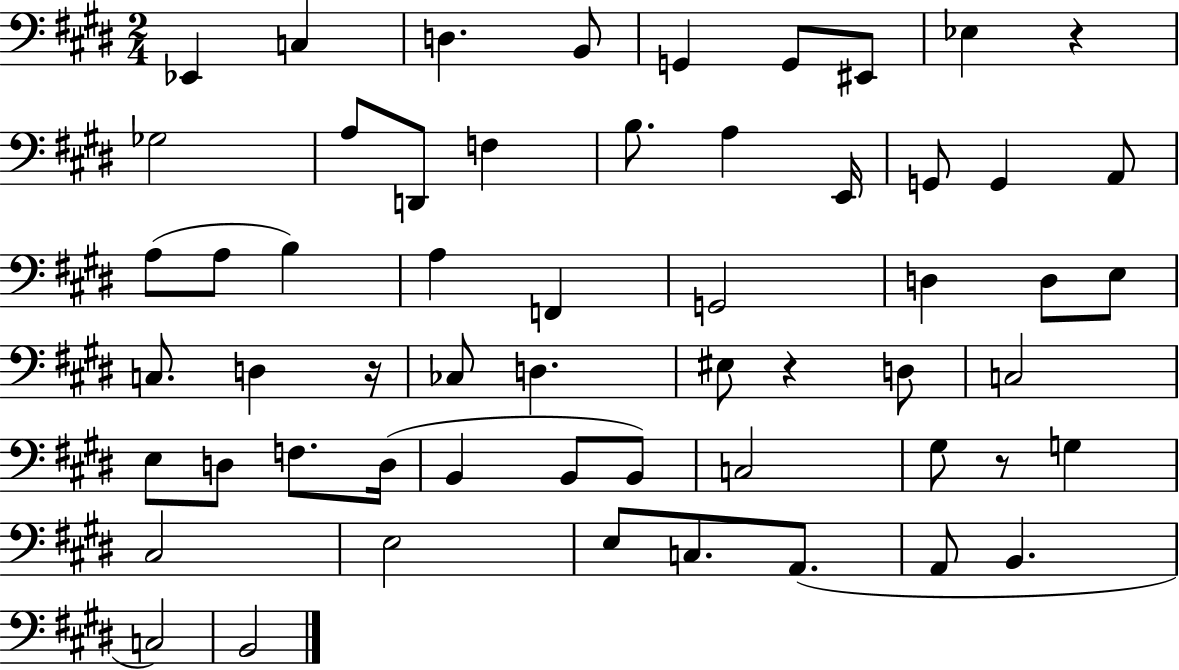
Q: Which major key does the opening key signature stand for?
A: E major